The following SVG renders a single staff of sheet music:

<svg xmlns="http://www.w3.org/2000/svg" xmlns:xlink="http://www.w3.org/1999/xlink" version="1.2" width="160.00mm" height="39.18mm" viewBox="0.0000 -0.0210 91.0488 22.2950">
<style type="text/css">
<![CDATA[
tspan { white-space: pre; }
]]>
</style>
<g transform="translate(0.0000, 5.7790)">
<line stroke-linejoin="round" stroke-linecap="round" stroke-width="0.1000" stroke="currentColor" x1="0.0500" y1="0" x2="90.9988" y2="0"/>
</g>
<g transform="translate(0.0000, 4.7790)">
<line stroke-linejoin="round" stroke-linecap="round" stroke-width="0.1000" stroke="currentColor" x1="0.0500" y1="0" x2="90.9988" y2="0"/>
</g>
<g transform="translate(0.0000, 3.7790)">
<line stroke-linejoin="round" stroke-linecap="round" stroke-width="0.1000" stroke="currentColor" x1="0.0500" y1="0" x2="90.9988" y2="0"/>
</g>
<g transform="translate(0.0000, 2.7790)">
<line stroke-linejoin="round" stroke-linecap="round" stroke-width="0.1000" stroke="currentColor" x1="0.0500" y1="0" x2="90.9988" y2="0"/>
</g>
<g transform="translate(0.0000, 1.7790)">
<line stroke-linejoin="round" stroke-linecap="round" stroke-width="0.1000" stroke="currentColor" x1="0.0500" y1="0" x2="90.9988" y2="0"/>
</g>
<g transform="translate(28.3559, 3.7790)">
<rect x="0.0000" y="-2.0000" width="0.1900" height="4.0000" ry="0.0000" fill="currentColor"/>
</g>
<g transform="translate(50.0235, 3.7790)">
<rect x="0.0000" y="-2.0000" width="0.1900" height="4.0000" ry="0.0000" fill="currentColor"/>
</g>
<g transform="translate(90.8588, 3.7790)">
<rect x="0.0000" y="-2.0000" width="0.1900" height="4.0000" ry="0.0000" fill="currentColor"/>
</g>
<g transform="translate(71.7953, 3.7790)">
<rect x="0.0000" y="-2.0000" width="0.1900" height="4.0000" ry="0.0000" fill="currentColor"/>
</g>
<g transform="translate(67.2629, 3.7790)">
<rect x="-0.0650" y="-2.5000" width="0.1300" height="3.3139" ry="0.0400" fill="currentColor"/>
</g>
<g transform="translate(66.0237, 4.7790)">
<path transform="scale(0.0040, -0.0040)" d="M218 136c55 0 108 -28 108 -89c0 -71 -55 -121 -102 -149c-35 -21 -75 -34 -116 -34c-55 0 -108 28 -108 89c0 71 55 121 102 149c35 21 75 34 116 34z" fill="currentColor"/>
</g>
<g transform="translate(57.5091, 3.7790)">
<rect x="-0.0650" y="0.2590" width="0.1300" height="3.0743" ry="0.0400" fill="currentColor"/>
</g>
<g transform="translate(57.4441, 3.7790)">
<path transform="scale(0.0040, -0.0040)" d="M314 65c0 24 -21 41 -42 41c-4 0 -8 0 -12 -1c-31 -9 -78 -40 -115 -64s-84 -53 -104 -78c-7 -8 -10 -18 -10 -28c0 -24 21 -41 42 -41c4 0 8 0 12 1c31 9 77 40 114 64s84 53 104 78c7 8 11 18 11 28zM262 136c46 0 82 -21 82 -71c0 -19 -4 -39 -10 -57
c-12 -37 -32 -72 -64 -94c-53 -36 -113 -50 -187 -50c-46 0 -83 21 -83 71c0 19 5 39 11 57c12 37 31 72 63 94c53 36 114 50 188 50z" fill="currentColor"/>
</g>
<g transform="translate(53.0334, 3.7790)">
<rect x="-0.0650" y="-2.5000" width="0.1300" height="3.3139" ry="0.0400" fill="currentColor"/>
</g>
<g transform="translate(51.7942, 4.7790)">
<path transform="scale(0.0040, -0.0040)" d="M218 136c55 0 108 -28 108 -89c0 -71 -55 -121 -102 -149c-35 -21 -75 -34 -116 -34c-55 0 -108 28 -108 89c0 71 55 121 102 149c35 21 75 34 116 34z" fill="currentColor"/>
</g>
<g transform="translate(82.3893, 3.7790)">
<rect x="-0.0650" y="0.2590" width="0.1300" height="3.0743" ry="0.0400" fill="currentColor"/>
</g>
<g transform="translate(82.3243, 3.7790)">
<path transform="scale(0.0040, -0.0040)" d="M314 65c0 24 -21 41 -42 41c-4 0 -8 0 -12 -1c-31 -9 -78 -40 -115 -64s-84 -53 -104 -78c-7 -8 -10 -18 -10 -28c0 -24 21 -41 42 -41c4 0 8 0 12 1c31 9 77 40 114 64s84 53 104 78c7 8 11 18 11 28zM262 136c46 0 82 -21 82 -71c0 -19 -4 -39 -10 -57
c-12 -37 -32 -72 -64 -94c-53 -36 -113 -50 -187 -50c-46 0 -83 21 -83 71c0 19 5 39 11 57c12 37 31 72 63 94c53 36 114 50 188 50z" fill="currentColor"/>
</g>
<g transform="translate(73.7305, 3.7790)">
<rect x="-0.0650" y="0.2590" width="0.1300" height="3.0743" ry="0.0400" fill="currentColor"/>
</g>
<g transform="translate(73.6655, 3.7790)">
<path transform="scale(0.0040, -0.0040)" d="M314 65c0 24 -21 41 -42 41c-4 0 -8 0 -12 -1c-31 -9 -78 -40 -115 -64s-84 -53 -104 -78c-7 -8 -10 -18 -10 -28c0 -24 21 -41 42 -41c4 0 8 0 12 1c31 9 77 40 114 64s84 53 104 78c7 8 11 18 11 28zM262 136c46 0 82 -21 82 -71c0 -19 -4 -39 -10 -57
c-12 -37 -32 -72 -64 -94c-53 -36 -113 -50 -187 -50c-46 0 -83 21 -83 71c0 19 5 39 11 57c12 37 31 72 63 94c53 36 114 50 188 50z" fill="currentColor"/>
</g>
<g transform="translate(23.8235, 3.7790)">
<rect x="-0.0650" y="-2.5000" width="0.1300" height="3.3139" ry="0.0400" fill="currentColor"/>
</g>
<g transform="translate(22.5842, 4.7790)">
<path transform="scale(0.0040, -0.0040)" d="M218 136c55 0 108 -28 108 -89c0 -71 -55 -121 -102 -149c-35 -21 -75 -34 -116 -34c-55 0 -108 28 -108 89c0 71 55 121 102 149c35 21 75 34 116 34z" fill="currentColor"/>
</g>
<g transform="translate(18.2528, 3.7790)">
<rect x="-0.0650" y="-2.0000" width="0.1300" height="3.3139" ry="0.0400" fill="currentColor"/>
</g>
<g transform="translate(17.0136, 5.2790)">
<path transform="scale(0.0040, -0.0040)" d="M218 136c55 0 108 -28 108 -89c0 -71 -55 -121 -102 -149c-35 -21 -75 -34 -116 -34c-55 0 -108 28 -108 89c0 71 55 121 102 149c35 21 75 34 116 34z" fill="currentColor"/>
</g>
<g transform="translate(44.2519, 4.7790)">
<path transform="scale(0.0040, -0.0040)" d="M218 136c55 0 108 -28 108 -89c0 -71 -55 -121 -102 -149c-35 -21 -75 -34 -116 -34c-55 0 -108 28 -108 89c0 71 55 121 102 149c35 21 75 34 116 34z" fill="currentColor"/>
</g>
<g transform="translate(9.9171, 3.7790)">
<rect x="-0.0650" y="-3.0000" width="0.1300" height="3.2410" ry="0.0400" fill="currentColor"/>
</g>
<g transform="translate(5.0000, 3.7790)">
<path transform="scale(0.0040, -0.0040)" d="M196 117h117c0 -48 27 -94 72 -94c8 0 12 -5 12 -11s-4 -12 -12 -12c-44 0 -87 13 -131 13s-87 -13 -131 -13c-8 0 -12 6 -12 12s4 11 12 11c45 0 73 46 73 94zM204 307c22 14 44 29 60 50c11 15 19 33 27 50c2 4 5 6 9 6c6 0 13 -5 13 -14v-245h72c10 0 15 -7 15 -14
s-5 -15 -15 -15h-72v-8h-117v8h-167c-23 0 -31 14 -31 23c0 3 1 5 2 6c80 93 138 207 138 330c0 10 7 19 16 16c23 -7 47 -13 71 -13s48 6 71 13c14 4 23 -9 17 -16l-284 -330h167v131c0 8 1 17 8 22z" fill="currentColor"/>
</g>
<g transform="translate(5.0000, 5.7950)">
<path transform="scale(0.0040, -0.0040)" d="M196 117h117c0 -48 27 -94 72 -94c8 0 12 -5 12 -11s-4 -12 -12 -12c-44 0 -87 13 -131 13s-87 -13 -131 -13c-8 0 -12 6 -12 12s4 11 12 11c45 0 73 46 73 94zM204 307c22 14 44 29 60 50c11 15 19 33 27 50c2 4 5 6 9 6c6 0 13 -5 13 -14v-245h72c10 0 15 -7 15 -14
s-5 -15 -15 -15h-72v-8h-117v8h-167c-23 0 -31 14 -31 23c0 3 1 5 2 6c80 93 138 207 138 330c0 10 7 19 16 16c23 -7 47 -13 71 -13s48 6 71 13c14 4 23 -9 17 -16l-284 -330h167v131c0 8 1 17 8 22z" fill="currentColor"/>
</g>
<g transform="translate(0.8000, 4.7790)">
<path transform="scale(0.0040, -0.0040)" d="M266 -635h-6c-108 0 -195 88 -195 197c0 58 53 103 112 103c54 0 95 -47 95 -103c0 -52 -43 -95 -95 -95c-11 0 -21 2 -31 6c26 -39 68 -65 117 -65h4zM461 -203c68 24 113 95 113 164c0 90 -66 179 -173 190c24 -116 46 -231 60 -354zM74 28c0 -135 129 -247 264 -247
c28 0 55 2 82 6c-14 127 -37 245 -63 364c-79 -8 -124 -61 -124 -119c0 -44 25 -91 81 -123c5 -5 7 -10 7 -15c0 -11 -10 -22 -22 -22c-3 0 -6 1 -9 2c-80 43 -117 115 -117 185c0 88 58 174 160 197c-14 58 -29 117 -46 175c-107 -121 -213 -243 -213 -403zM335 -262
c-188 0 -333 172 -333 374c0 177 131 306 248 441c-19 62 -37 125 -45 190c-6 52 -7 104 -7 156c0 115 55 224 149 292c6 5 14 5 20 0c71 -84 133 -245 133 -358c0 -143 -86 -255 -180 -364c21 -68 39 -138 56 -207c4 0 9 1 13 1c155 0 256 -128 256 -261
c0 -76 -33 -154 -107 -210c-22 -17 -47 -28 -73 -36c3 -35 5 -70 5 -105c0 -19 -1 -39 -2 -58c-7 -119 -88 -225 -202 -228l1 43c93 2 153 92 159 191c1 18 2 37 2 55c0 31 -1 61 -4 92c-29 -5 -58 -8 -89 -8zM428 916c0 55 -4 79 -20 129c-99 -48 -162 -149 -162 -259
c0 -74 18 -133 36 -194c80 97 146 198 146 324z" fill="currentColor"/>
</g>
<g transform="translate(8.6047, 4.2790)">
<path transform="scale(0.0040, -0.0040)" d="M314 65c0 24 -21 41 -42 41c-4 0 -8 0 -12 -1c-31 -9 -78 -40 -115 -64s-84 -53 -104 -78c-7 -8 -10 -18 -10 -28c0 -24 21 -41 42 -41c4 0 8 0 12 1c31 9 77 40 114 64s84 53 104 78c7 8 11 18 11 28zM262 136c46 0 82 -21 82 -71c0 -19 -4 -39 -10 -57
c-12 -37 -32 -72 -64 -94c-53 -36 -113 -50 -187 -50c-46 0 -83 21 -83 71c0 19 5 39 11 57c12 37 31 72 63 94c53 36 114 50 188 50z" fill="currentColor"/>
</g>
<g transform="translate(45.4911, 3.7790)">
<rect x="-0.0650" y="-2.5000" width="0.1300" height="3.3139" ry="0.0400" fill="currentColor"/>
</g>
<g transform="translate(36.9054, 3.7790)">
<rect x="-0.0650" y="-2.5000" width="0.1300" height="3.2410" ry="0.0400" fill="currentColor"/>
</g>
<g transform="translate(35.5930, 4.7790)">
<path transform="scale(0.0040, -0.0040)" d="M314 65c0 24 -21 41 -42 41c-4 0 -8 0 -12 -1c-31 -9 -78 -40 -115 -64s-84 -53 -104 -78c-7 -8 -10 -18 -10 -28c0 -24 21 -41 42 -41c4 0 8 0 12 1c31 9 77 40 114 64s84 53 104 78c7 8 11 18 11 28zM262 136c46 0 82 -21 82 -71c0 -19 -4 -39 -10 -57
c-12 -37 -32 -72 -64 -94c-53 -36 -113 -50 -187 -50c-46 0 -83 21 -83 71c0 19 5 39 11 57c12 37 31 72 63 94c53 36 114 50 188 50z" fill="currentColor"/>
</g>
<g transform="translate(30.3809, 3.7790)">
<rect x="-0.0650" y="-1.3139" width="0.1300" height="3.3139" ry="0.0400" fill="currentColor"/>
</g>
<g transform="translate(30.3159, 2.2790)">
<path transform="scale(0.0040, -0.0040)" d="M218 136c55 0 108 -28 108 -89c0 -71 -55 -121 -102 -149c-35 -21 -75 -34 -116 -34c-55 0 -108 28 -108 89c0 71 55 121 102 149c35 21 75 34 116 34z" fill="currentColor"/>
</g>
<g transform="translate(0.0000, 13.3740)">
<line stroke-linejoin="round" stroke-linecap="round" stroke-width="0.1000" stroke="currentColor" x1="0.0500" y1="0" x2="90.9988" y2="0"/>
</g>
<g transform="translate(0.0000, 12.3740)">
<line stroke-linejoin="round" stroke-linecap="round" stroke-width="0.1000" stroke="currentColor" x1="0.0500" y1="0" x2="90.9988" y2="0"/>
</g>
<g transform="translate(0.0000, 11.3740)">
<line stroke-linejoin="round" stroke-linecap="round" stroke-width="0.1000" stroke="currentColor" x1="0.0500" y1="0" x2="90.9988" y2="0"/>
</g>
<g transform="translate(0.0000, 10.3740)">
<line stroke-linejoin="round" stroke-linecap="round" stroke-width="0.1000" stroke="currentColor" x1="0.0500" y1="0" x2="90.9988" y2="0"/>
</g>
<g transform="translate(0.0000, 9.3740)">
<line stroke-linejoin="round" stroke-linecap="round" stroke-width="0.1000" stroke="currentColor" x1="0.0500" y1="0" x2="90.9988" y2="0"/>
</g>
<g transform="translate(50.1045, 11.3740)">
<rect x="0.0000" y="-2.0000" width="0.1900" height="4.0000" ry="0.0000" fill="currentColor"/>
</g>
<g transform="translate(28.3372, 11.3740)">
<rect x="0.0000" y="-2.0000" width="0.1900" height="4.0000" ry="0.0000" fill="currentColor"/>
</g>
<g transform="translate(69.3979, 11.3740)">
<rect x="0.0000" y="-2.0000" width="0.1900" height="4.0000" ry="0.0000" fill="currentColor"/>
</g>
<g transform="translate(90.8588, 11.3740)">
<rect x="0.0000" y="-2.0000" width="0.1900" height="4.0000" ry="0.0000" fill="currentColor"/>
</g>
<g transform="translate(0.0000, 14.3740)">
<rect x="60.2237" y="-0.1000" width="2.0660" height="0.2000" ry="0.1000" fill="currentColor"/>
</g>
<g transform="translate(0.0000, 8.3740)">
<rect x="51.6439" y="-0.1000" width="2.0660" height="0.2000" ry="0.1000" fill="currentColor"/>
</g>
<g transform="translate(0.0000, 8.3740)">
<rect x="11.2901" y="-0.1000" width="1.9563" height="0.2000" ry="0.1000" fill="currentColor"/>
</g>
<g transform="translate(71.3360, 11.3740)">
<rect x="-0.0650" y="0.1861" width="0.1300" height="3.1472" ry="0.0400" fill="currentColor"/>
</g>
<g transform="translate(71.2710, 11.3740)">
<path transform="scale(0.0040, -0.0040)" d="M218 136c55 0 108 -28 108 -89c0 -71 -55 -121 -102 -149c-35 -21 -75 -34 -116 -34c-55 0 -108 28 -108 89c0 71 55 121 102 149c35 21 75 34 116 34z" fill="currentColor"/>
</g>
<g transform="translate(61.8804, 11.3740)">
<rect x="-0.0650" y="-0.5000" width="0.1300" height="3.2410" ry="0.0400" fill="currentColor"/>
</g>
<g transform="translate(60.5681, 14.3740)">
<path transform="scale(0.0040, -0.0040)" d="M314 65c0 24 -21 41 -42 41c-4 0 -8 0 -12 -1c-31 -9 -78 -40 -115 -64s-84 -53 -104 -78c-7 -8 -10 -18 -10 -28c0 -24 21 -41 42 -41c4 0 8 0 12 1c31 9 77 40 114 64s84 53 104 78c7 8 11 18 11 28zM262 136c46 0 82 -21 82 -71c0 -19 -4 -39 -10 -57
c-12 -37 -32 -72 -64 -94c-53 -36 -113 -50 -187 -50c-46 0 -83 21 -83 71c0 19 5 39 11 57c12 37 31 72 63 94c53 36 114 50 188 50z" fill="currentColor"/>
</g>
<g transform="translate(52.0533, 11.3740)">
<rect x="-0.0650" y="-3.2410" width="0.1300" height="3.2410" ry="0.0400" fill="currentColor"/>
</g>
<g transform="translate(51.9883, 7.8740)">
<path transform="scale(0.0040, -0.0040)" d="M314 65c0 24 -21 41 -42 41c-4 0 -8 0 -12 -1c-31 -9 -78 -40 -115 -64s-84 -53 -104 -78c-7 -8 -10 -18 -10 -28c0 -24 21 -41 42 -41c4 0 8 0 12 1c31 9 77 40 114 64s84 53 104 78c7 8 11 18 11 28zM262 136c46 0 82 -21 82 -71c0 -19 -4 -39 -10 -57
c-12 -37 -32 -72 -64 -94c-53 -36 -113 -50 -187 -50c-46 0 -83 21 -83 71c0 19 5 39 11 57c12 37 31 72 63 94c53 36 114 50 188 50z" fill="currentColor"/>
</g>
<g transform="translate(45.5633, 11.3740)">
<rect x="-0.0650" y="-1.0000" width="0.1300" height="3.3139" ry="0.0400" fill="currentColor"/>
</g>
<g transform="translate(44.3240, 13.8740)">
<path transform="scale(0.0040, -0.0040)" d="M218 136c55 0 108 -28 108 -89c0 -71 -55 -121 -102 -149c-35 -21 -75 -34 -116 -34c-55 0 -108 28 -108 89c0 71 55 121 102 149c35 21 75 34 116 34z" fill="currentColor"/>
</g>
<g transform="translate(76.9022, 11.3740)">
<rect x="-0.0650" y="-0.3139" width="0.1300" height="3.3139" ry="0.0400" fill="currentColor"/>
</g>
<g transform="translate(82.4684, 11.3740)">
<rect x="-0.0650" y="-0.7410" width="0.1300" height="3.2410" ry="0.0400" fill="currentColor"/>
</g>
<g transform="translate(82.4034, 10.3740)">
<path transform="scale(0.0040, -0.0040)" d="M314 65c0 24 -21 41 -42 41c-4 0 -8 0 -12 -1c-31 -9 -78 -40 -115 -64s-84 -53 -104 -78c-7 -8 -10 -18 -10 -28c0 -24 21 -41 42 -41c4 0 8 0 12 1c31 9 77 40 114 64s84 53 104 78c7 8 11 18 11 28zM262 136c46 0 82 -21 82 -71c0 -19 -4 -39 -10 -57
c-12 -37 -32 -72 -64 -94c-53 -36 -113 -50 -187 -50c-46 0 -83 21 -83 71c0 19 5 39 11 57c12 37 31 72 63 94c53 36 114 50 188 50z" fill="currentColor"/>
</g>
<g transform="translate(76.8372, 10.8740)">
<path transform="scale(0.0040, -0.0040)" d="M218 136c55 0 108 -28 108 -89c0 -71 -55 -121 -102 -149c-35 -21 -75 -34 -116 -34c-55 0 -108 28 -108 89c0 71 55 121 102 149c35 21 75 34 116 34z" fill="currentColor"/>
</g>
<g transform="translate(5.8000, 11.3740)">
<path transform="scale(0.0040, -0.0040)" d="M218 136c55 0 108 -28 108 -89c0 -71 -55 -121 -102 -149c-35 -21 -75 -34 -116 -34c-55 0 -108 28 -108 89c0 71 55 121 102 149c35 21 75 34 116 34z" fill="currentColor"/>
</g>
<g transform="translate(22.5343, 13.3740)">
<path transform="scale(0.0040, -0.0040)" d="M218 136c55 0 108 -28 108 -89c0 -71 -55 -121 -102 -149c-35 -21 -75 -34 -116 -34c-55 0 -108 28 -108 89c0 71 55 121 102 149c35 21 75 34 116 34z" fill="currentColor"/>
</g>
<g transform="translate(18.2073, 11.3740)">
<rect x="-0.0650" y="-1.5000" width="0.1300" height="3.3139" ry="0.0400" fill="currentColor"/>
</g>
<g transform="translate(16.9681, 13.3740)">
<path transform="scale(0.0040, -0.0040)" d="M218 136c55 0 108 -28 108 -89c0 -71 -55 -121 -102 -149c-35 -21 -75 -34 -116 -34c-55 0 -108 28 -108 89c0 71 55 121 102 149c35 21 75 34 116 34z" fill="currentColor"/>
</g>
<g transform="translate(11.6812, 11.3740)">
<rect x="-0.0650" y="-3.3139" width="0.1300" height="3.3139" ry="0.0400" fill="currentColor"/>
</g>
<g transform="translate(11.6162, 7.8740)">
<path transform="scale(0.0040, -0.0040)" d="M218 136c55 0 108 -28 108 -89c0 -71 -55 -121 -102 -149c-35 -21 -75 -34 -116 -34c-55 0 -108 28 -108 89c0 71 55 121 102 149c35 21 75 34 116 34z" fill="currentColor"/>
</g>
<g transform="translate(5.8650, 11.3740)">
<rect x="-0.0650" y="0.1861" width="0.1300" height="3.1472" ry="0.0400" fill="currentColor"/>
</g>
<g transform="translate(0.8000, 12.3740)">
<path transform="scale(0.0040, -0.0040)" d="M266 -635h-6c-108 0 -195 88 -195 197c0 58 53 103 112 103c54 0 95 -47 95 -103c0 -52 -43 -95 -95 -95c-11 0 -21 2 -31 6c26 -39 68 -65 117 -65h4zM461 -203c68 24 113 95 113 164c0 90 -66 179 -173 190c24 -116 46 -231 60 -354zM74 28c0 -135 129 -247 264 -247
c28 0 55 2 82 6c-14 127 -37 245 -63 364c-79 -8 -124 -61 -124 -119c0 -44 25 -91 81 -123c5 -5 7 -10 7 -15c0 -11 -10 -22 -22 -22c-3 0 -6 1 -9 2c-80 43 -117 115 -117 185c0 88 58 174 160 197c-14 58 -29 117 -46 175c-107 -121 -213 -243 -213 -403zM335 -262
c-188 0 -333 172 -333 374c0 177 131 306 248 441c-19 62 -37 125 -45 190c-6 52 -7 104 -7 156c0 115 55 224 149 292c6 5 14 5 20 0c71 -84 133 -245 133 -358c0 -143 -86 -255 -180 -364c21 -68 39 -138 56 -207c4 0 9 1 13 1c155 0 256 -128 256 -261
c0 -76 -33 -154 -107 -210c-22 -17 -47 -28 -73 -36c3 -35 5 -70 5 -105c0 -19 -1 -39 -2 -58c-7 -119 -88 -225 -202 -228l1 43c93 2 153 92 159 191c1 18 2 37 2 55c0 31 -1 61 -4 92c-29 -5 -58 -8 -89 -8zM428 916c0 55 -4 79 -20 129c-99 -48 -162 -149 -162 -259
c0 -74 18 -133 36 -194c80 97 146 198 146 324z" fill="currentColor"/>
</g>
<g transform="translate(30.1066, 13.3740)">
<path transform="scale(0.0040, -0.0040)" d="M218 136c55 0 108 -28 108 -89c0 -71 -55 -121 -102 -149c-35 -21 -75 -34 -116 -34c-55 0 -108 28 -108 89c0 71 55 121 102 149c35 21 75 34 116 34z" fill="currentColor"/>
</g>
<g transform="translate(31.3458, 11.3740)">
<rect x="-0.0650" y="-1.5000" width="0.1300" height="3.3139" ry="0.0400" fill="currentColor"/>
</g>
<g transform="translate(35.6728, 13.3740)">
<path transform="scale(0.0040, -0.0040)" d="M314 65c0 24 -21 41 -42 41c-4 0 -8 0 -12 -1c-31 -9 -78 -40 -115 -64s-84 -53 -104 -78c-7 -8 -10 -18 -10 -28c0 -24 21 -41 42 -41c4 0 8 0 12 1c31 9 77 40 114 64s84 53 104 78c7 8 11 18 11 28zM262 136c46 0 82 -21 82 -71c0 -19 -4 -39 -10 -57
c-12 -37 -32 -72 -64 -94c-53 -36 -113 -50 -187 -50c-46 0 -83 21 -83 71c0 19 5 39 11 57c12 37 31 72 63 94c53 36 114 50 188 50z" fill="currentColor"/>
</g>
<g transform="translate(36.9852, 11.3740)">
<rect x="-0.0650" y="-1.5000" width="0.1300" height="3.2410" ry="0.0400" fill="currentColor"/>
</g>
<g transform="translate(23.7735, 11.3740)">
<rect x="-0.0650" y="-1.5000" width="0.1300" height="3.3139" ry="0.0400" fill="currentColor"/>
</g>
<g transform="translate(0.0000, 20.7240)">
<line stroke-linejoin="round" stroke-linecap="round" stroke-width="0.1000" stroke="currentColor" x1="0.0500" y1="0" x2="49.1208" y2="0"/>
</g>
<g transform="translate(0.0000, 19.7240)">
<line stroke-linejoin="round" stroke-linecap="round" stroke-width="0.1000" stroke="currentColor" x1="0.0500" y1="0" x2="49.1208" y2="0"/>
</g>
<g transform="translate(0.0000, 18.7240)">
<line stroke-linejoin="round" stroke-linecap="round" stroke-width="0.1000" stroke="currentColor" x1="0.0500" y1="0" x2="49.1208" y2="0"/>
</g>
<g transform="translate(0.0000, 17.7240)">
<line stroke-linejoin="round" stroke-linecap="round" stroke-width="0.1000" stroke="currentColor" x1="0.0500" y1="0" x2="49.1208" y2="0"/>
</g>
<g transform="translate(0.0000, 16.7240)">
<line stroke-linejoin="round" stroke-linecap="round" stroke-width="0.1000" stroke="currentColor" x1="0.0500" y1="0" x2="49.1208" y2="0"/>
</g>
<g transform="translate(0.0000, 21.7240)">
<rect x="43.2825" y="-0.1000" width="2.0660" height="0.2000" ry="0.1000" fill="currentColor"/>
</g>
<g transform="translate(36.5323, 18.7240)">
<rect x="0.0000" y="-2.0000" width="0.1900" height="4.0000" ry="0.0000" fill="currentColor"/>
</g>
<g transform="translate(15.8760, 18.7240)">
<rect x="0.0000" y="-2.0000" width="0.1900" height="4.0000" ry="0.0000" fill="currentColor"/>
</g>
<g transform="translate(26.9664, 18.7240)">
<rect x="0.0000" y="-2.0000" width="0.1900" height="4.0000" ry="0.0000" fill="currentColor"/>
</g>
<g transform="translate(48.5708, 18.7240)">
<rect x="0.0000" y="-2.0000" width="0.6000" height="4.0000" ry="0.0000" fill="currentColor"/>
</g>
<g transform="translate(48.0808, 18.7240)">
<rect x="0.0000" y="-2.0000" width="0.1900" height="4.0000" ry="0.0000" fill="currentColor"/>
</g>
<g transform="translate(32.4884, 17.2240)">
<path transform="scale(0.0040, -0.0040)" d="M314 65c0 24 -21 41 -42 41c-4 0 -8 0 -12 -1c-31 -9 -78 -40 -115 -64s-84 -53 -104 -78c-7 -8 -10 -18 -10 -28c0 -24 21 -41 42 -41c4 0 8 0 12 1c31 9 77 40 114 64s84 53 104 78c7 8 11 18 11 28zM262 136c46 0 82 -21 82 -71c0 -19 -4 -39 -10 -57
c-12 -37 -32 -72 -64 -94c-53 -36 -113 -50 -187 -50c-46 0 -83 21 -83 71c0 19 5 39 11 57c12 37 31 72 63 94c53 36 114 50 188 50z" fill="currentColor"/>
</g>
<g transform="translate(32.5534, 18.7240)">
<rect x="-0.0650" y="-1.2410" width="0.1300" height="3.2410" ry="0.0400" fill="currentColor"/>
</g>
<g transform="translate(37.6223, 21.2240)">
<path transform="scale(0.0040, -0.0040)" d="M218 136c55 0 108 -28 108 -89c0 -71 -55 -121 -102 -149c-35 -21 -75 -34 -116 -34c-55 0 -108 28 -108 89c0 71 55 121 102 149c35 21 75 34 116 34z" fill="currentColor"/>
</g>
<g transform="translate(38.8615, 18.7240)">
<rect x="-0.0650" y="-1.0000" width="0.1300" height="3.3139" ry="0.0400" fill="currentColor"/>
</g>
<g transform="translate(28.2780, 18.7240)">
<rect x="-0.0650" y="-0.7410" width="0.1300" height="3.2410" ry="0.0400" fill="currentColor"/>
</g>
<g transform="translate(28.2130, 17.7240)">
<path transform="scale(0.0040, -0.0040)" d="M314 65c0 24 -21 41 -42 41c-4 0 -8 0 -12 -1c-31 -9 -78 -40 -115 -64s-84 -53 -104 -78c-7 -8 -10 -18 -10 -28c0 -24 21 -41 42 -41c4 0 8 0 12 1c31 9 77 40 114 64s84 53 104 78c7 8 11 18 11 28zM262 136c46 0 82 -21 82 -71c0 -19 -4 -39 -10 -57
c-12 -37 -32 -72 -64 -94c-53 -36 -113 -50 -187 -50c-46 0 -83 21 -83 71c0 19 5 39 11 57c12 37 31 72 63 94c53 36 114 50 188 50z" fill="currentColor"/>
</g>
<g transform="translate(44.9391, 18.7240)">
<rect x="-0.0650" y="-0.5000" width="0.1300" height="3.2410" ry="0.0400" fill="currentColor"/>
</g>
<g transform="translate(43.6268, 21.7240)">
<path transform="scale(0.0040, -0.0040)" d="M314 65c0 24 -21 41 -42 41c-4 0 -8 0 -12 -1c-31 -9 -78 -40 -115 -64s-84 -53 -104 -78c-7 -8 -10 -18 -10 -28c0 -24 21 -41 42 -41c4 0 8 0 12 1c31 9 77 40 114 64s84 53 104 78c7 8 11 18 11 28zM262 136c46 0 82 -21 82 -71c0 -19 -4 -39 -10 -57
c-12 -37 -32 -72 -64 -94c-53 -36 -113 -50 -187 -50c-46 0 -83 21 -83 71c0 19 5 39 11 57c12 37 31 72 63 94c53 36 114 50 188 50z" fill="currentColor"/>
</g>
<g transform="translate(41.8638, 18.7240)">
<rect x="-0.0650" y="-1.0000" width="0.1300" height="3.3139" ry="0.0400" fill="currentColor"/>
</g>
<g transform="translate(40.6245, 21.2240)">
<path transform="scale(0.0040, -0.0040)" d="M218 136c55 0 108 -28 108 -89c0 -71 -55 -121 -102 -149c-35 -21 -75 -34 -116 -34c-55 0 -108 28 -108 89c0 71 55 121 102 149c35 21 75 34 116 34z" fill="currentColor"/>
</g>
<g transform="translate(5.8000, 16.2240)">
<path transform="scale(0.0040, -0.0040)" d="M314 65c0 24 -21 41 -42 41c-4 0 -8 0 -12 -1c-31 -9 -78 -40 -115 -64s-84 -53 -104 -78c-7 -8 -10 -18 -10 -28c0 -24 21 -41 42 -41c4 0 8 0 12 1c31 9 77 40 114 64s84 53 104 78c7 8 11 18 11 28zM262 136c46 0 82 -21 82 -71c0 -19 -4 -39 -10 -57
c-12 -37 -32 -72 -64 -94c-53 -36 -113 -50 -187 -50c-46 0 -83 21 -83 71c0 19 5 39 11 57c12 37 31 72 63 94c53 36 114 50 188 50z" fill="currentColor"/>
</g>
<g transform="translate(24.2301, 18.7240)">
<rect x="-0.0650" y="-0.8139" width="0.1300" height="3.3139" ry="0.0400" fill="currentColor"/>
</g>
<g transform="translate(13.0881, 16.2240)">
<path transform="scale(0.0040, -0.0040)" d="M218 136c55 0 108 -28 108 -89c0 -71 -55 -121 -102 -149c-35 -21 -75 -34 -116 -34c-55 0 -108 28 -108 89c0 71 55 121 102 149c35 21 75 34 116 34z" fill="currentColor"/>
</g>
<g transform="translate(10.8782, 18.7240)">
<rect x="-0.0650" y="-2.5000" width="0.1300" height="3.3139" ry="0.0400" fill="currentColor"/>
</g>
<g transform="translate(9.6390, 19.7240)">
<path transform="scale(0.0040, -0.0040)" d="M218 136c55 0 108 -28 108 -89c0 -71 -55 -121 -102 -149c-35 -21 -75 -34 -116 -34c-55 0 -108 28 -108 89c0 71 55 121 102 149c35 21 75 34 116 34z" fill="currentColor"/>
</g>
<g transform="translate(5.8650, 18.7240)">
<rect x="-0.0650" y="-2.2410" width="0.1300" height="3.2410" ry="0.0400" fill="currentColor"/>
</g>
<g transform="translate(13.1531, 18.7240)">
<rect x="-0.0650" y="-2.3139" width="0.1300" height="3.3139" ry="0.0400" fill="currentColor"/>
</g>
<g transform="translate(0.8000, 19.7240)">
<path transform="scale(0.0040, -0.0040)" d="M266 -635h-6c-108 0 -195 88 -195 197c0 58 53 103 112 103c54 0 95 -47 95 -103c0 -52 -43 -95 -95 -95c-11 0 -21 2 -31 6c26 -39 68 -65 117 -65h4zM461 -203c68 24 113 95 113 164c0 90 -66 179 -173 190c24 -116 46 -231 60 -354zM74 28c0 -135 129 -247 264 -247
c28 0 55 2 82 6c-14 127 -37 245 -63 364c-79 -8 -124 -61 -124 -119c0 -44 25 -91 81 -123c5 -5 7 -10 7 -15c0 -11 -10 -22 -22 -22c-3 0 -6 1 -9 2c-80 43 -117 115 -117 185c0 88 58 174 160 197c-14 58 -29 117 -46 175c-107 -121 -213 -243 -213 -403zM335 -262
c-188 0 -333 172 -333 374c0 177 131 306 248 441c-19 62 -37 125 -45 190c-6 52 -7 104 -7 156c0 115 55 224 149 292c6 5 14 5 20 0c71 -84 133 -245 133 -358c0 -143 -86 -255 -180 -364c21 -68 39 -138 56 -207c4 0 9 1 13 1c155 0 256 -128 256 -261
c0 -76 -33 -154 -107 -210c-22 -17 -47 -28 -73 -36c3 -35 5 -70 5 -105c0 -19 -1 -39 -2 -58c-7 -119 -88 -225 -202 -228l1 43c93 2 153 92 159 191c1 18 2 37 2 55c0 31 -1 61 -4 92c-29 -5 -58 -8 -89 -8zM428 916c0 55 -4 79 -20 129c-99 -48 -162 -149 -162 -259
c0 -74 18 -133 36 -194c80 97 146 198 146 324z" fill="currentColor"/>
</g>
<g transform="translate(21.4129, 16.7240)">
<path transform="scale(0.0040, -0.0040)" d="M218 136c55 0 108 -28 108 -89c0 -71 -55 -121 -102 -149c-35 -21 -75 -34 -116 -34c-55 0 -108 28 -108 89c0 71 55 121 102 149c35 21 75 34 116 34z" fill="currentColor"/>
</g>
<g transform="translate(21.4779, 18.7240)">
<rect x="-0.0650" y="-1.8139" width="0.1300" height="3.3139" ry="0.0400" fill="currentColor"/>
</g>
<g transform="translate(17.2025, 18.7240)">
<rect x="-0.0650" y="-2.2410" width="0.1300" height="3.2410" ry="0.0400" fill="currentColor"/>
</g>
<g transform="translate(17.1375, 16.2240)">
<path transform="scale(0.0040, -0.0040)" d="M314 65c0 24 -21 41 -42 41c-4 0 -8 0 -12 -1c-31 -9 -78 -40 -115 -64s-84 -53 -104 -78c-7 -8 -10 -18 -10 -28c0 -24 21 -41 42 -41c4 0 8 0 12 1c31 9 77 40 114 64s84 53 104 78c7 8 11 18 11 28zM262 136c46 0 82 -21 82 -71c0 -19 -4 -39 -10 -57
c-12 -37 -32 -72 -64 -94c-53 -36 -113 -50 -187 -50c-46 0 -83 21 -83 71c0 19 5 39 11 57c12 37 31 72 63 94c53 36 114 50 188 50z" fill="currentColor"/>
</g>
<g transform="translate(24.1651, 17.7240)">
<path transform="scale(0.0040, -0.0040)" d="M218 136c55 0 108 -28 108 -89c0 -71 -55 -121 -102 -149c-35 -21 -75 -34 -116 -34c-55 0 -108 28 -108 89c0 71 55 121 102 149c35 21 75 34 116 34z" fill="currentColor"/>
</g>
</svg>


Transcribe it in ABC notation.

X:1
T:
M:4/4
L:1/8
K:C
A4 F2 G2 | e2 G4 G2 | G2 B4 G2 | B4 B4 |
B2 b2 E2 E2 | E2 E4 D2 | b4 C4 | B2 c2 d4 |
g4 G2 g2 | g4 f2 d2 | d4 e4 | D2 D2 C4 |]